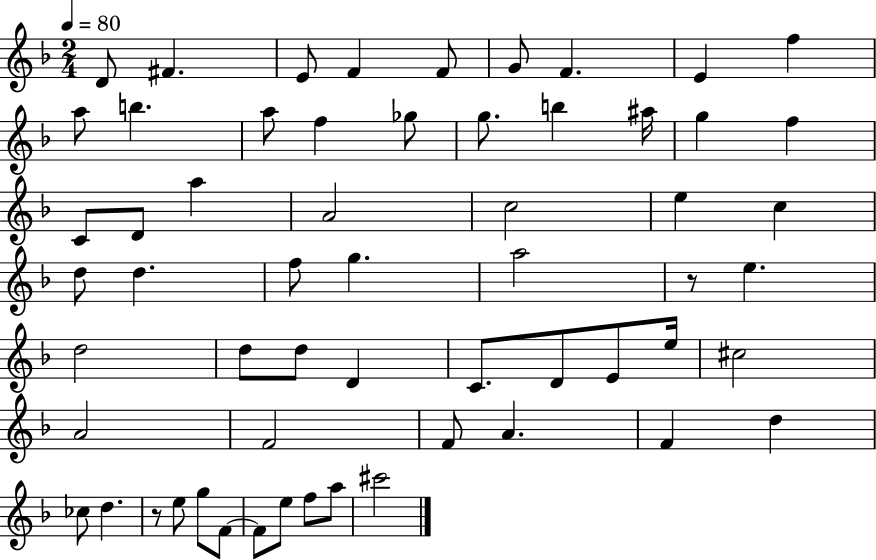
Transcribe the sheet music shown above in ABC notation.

X:1
T:
M:2/4
L:1/8
Q:1/4=80
K:F
D ^F3 | E F2 F | G F3 | E2 f2 |
a =b3 | a f2 _g | g3/2 =b2 ^a/2 | g2 f2 |
C D a2 | A4 | c4 | e2 c2 |
d d3 | f g3 | a4 | z e3 |
d4 | d d D2 | C3/2 D E e/2 | ^c4 |
A4 | F4 | F A3 | F2 d2 |
_c d3 | z e g F- | F e f a | ^c'4 |]